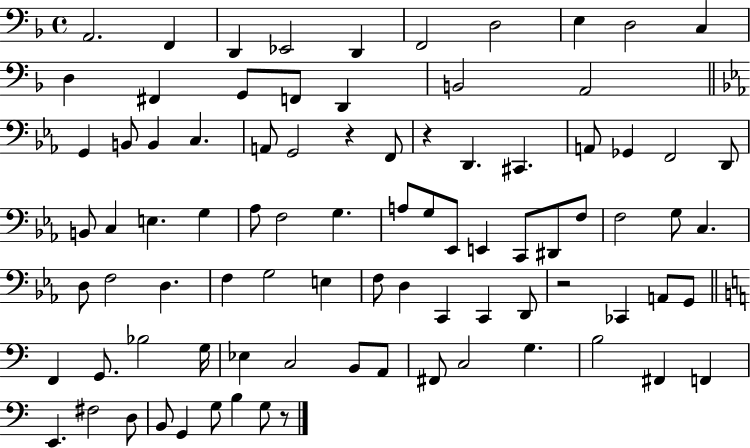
X:1
T:
M:C
L:1/8
K:F clef=bass
A,,6 F,,2 | D,,2 _E,,4 D,,2 | F,,4 D,4 | E,2 D,4 C,2 |
D,2 ^F,,2 G,, =F,, D,,2 | =B,,4 A,,4 ||
K:Eb clef=bass
G,,2 =B,, =B,,2 C,3 | =A,, G,,4 z2 F,, | z2 D,,3 ^C,,3 | =A,, _G,,2 F,,4 D,, |
=B,, C,2 =E,3 G,2 | A, F,4 G,3 | =A, G, E,, =E,,2 C,, ^D,, F, | F,4 G, C,3 |
D, F,4 D,3 | F,2 G,4 =E,2 | F, D,2 C,,2 C,,2 D,, | z4 _C,,2 =A,, G,, ||
K:Am clef=bass
F,,2 G,,3/2 _B,4 G,/2 | _E,2 C,4 B,, A,, | ^F,, C,4 G,3 | B,4 ^F,,2 =F,,2 |
E,,3 ^F,4 D, | B,, G,,2 G, B,2 G, z |]